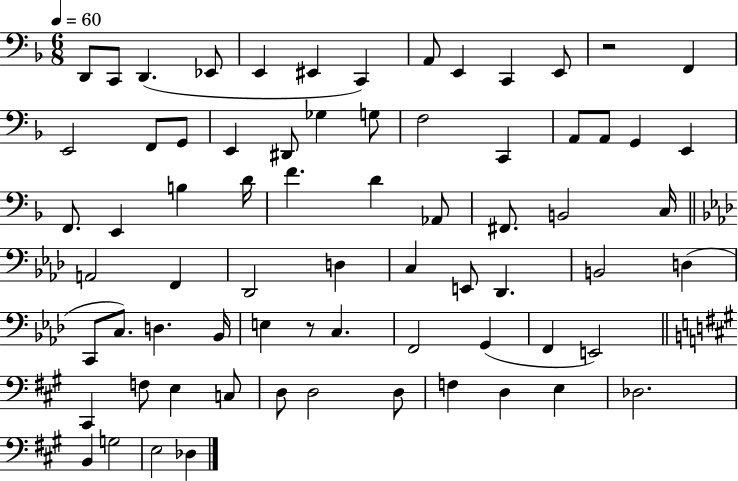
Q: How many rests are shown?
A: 2